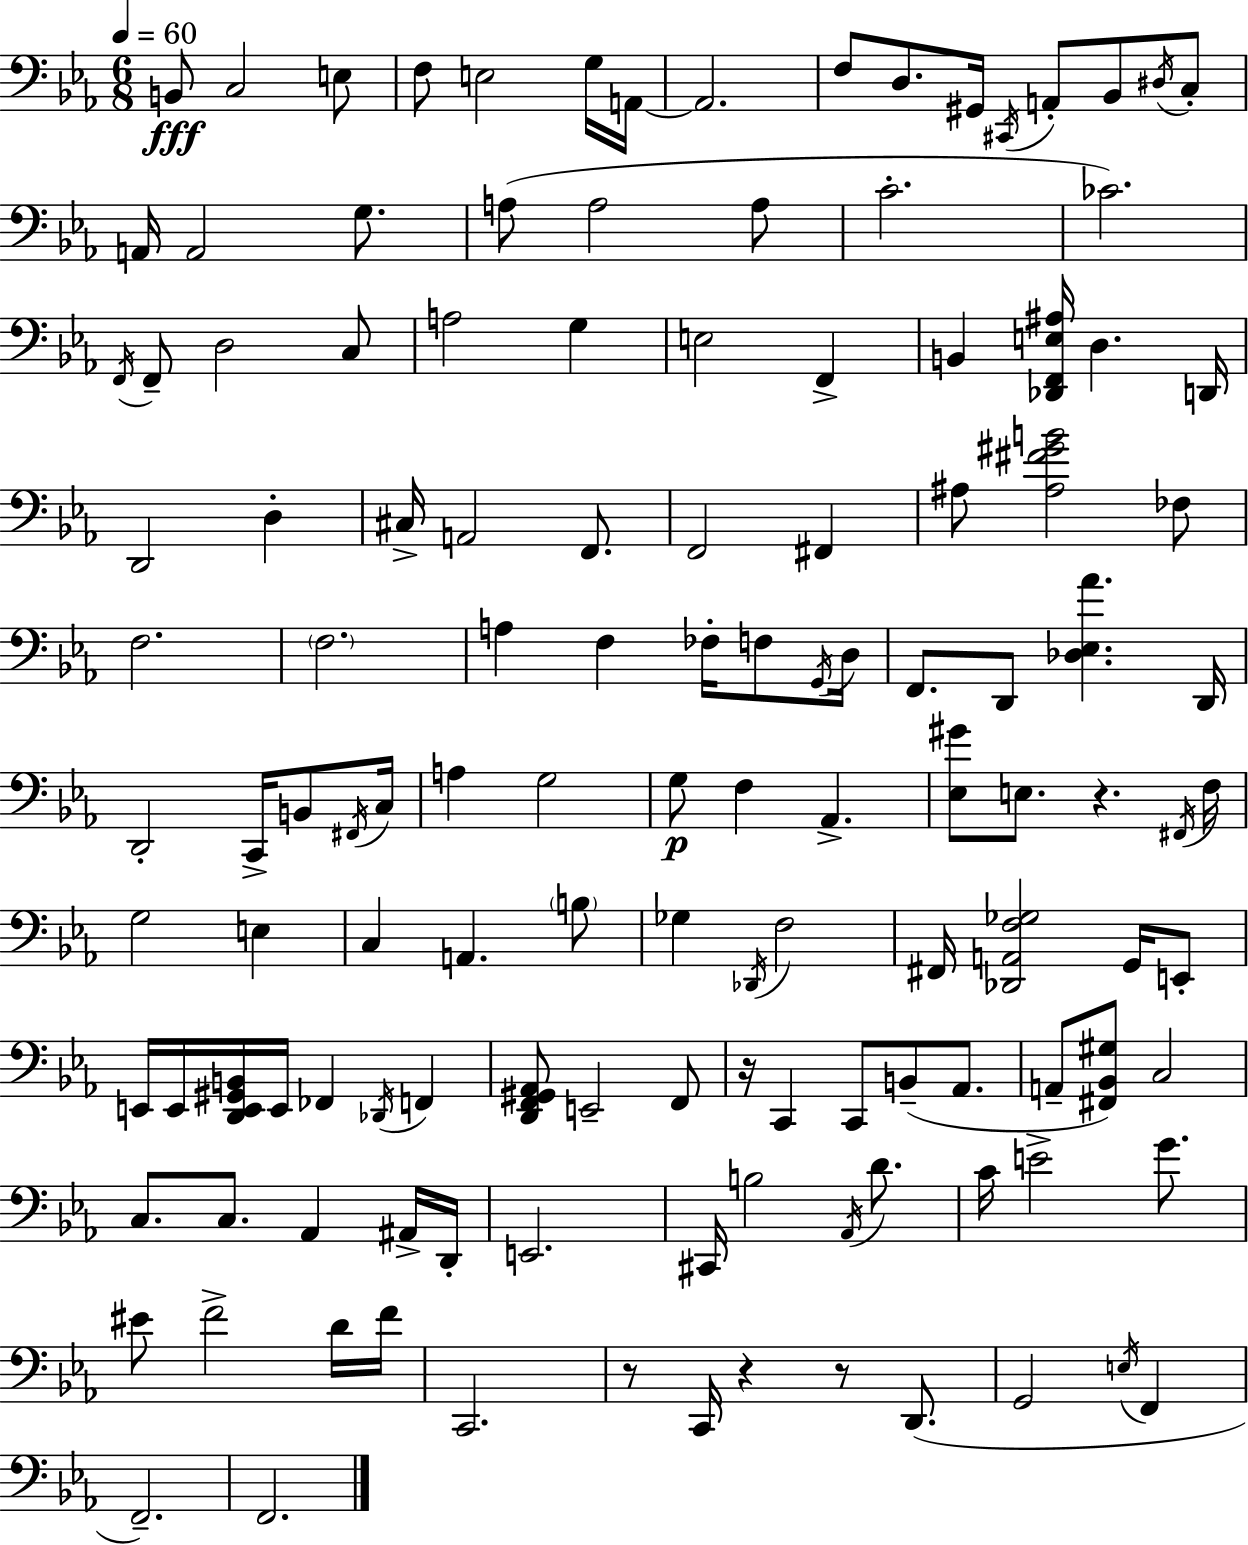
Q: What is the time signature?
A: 6/8